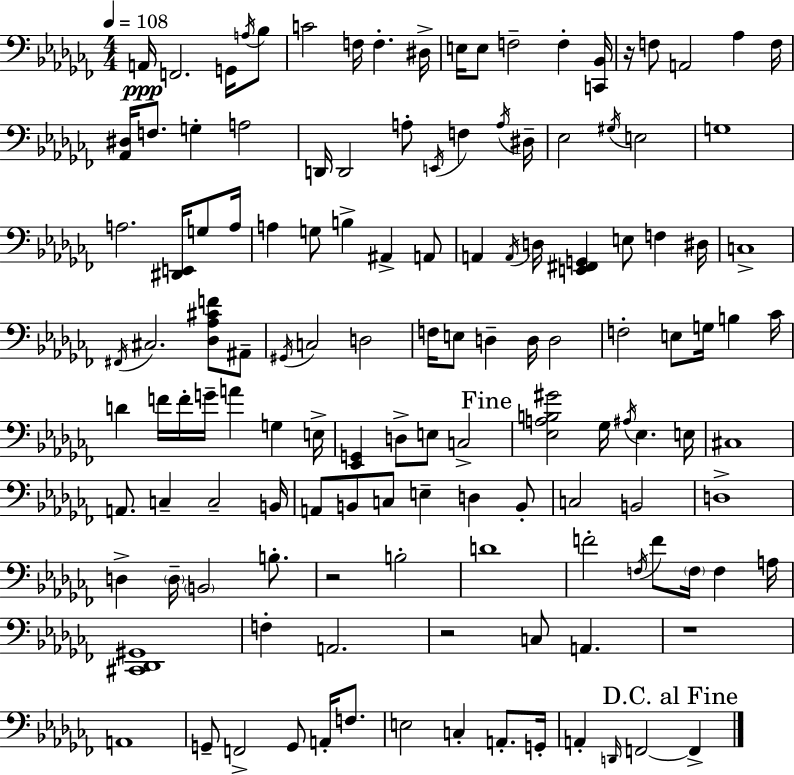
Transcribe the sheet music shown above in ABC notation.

X:1
T:
M:4/4
L:1/8
Q:1/4=108
K:Abm clef=bass
!ppp!=A,,/2 =F,,6 =G,,/2 {/=A,/2} B, | =C4 =F,/2 .=F,3 !accent!^D,/2 | =E,/2 =E, !tenuto!=F,4 .=F,2 [=C,,B,,]/2 | z/2 =F, =A,,4 _A,2 =F,/2 |
[A,,^D,]/2 =F,3/2 .=G,2 =A,4 | =D,,/2 =D,,4 .=A, {/=E,,/2} =F,2 {/=A,/2} !tenuto!^D,/2 | E,4 {/^G,/2} =E,4 | =G,8 |
=A,6 [^D,,=E,,]/2 =G, =A,/2 | =A,2 =G, !accent!=B,2 !accent!^A,,2 =A,, | =A,,2 {/=A,,/2} =D,/2 [=E,,^F,,=G,,]2 =E, =F,2 ^D,/2 | !accent!=C,8 |
{/^F,,/2} ^C,6 [D,A,^C=F] !tenuto!^A,, | {/^G,,/2} =C,4 =D,4 | =F,/2 =E, !tenuto!=D,2 =D,/2 =D,4 | .=F,4 =E, =G,/2 =B,2 C/2 |
=D2 =F/2 .=F/2 !tenuto!=G/2 =A2 =G,2 !accent!=E,/2 | [E,,=G,,]2 !accent!=D, =E, !accent!=C,4 "^Fine"| [E,=A,=B,^G]4 _G,/2 {/^A,/2} E,3 =E,/2 | ^C,8 |
=A,,3/2 !tenuto!=C,2 !tenuto!=C,4 =B,,/2 | =A,, =B,, =C, !tenuto!=E,2 =D,2 .=B,, | =C,4 =B,,4 | !accent!=D,8 |
!accent!=D,2 !tenuto!=D,/2 =B,,4 .=B,3/2 | z4 .=B,4 | =D8 | .=F4 {/=F,/2} =F =F,/2 =F,2 =A,/2 |
[^C,,D,,^G,,]8 | .=F,2 =A,,6 | z4 =C, =A,,3 | z8 |
=A,,8 | !tenuto!=G,, !accent!=F,,4 =G,, .=A,,/2 =F,3/2 | =E,4 .=C,2 .=A,,3/2 .=G,,/2 | .=A,,2 {=D,,/2} =F,,4- !accent!=F,,2 "^D.C. al Fine"|]